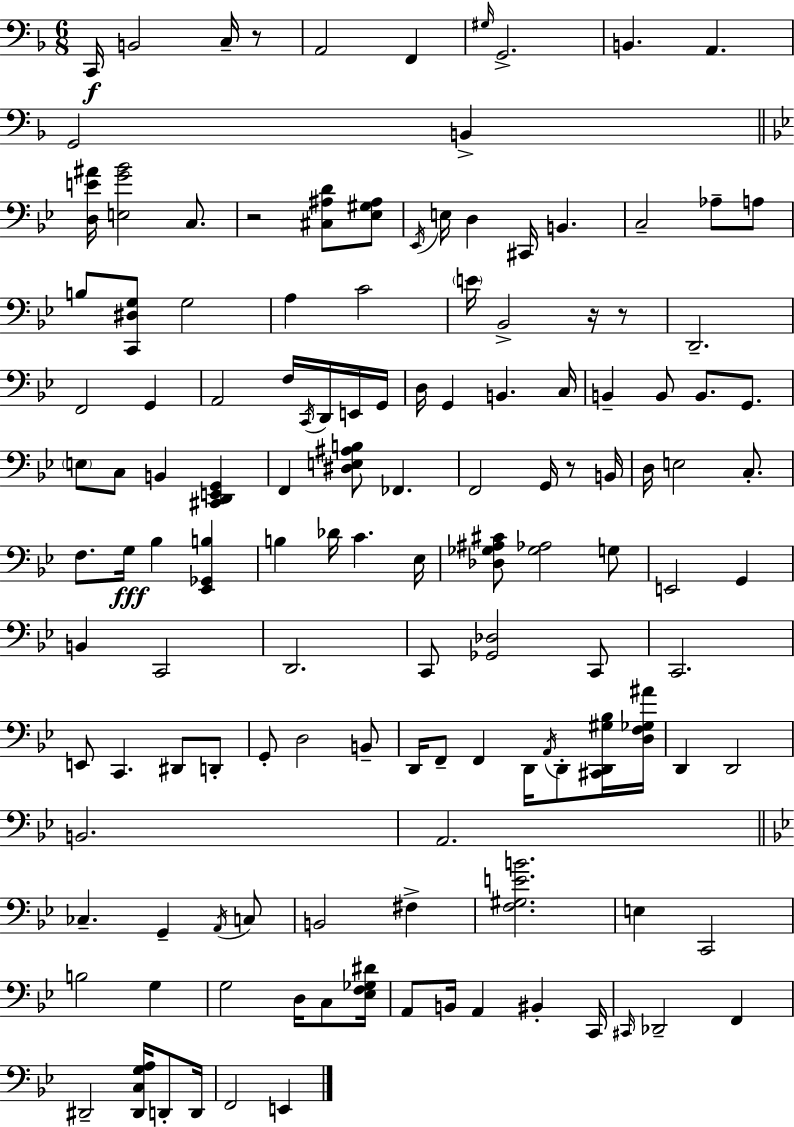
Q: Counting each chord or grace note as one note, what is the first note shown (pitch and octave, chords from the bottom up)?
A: C2